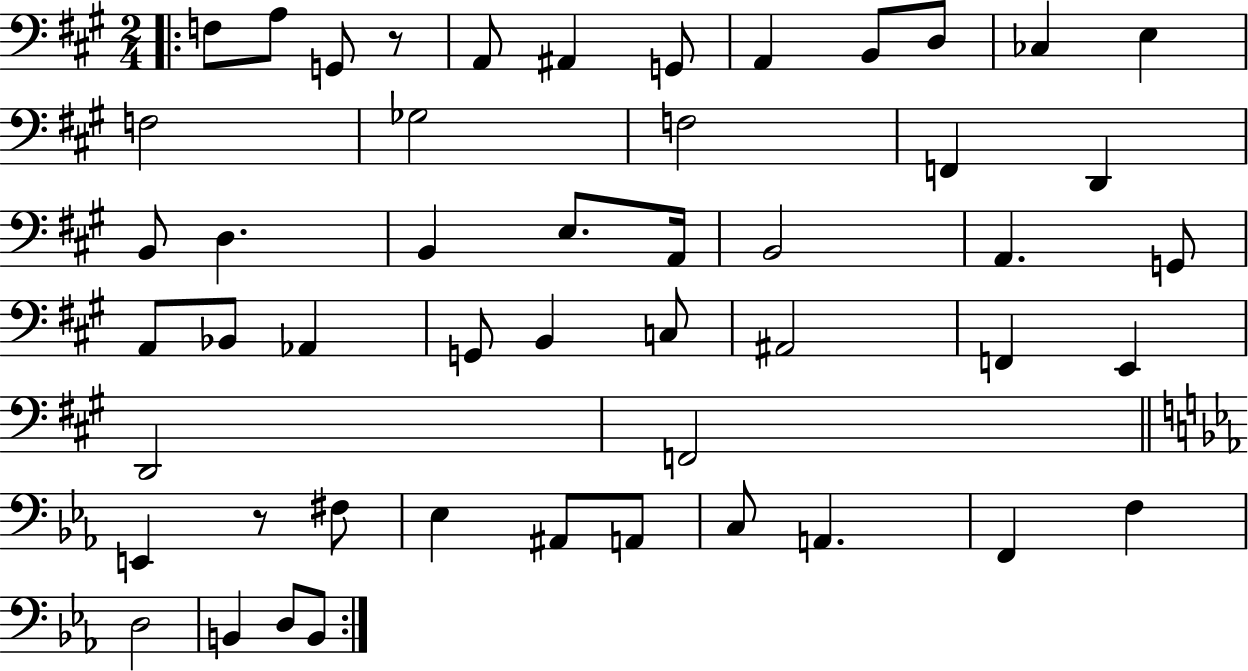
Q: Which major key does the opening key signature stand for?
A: A major